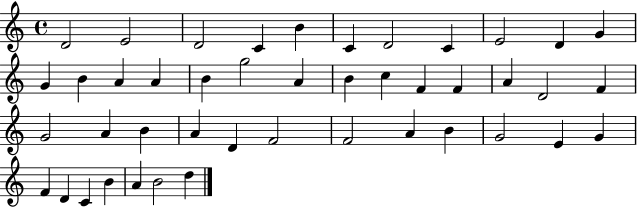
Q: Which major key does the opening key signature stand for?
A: C major